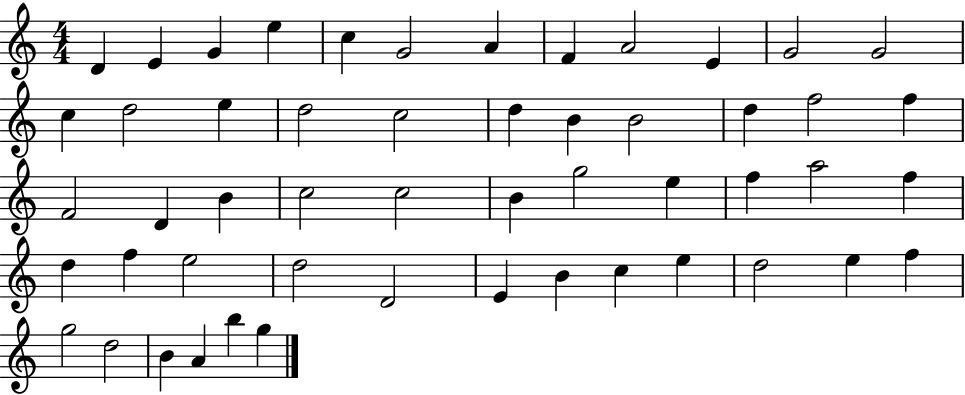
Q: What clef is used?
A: treble